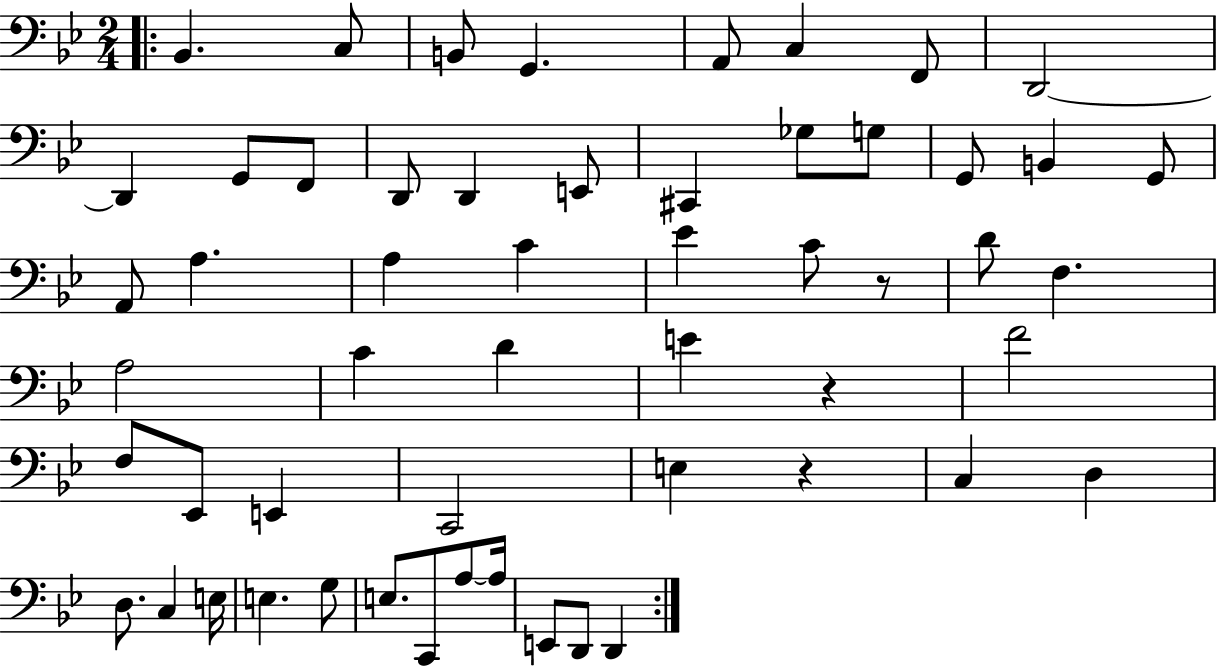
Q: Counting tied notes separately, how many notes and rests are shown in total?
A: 55